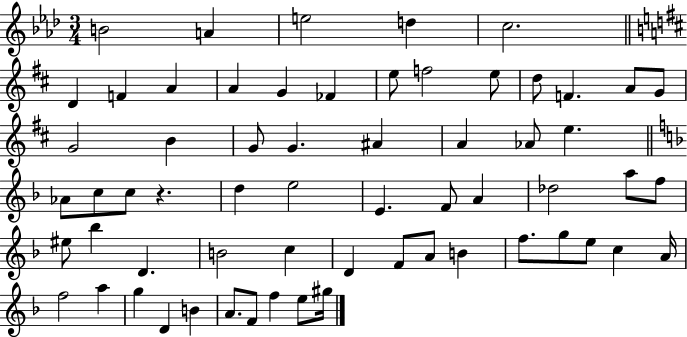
X:1
T:
M:3/4
L:1/8
K:Ab
=B4 =A2 | =e4 =d2 | c6 ||
K:Bm
D2 =F2 A2 | A2 G2 _F2 | e =f4 e | d =F3 A G |
G4 B2 | G G3 ^A2 | A2 _A e3 ||
K:Dm
_A c c z3 | d2 e4 | E3 F A2 | _d4 a f |
^e b2 D3 | =B4 c2 | D2 F A =B2 | f3/2 g e c2 A/2 |
f4 a2 | g2 D2 =B2 | A3/2 F f2 e ^g/2 |]